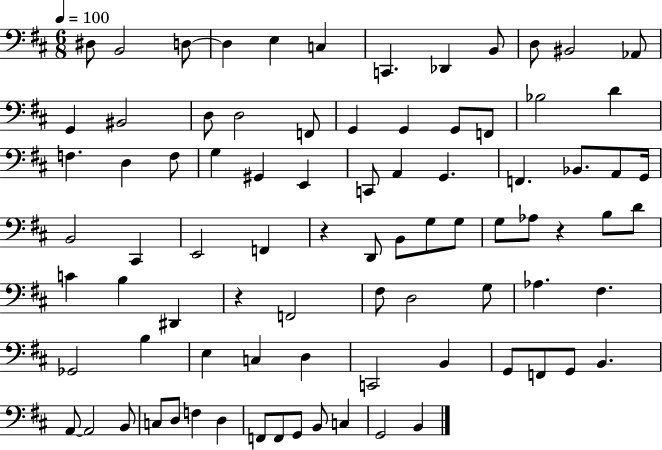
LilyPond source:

{
  \clef bass
  \numericTimeSignature
  \time 6/8
  \key d \major
  \tempo 4 = 100
  dis8 b,2 d8~ | d4 e4 c4 | c,4. des,4 b,8 | d8 bis,2 aes,8 | \break g,4 bis,2 | d8 d2 f,8 | g,4 g,4 g,8 f,8 | bes2 d'4 | \break f4. d4 f8 | g4 gis,4 e,4 | c,8 a,4 g,4. | f,4. bes,8. a,8 g,16 | \break b,2 cis,4 | e,2 f,4 | r4 d,8 b,8 g8 g8 | g8 aes8 r4 b8 d'8 | \break c'4 b4 dis,4 | r4 f,2 | fis8 d2 g8 | aes4. fis4. | \break ges,2 b4 | e4 c4 d4 | c,2 b,4 | g,8 f,8 g,8 b,4. | \break a,8~ a,2 b,8 | c8 d8 f4 d4 | f,8 f,8 g,8 b,8 c4 | g,2 b,4 | \break \bar "|."
}